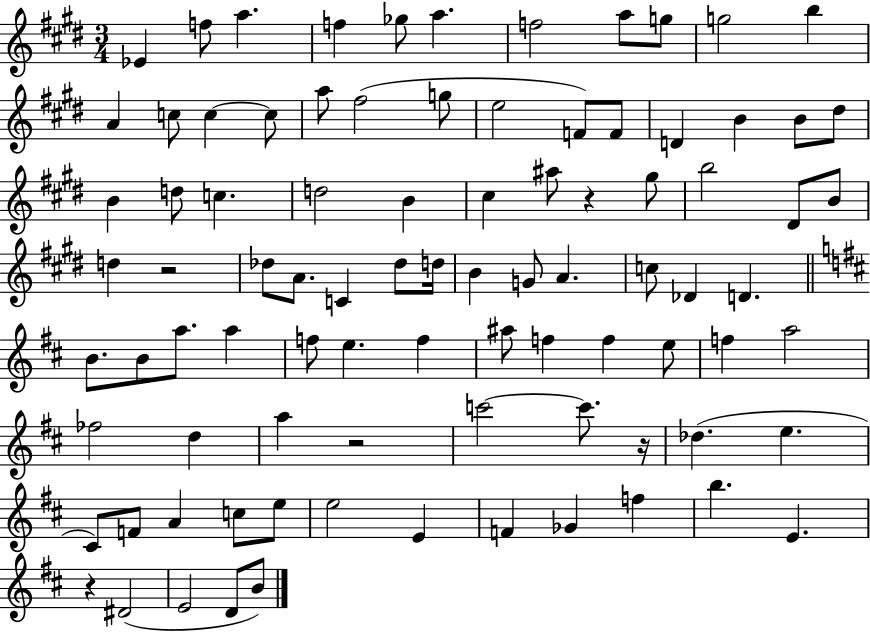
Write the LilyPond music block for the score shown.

{
  \clef treble
  \numericTimeSignature
  \time 3/4
  \key e \major
  ees'4 f''8 a''4. | f''4 ges''8 a''4. | f''2 a''8 g''8 | g''2 b''4 | \break a'4 c''8 c''4~ c''8 | a''8 fis''2( g''8 | e''2 f'8) f'8 | d'4 b'4 b'8 dis''8 | \break b'4 d''8 c''4. | d''2 b'4 | cis''4 ais''8 r4 gis''8 | b''2 dis'8 b'8 | \break d''4 r2 | des''8 a'8. c'4 des''8 d''16 | b'4 g'8 a'4. | c''8 des'4 d'4. | \break \bar "||" \break \key b \minor b'8. b'8 a''8. a''4 | f''8 e''4. f''4 | ais''8 f''4 f''4 e''8 | f''4 a''2 | \break fes''2 d''4 | a''4 r2 | c'''2~ c'''8. r16 | des''4.( e''4. | \break cis'8) f'8 a'4 c''8 e''8 | e''2 e'4 | f'4 ges'4 f''4 | b''4. e'4. | \break r4 dis'2( | e'2 d'8 b'8) | \bar "|."
}